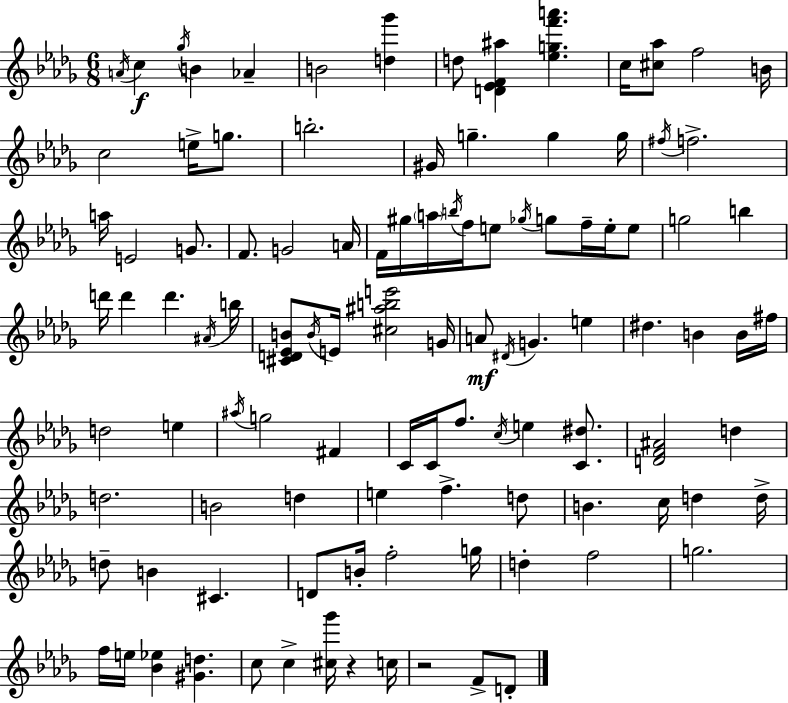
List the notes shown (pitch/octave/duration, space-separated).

{A4/s} C5/q {Gb5/s} B4/q Ab4/q B4/h [D5,Gb6]/q D5/e [D4,Eb4,F4,A#5]/q [Eb5,G5,F6,A6]/q. C5/s [C#5,Ab5]/e F5/h B4/s C5/h E5/s G5/e. B5/h. G#4/s G5/q. G5/q G5/s {F#5/s} F5/h. A5/s E4/h G4/e. F4/e. G4/h A4/s F4/s G#5/s A5/s {B5/s} F5/s E5/e {Gb5/s} G5/e F5/s E5/s E5/e G5/h B5/q D6/s D6/q D6/q. {A#4/s} B5/s [C#4,D4,Eb4,B4]/e {B4/s} E4/s [C#5,A#5,B5,E6]/h G4/s A4/e {D#4/s} G4/q. E5/q D#5/q. B4/q B4/s F#5/s D5/h E5/q {A#5/s} G5/h F#4/q C4/s C4/s F5/e. {C5/s} E5/q [C4,D#5]/e. [D4,F4,A#4]/h D5/q D5/h. B4/h D5/q E5/q F5/q. D5/e B4/q. C5/s D5/q D5/s D5/e B4/q C#4/q. D4/e B4/s F5/h G5/s D5/q F5/h G5/h. F5/s E5/s [Bb4,Eb5]/q [G#4,D5]/q. C5/e C5/q [C#5,Gb6]/s R/q C5/s R/h F4/e D4/e